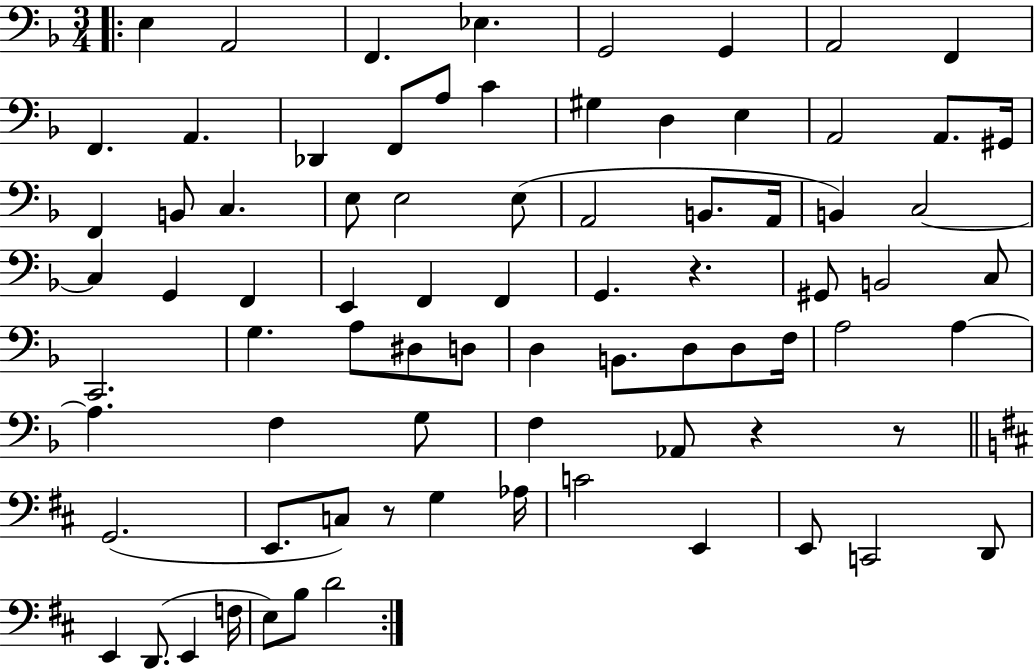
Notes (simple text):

E3/q A2/h F2/q. Eb3/q. G2/h G2/q A2/h F2/q F2/q. A2/q. Db2/q F2/e A3/e C4/q G#3/q D3/q E3/q A2/h A2/e. G#2/s F2/q B2/e C3/q. E3/e E3/h E3/e A2/h B2/e. A2/s B2/q C3/h C3/q G2/q F2/q E2/q F2/q F2/q G2/q. R/q. G#2/e B2/h C3/e C2/h. G3/q. A3/e D#3/e D3/e D3/q B2/e. D3/e D3/e F3/s A3/h A3/q A3/q. F3/q G3/e F3/q Ab2/e R/q R/e G2/h. E2/e. C3/e R/e G3/q Ab3/s C4/h E2/q E2/e C2/h D2/e E2/q D2/e. E2/q F3/s E3/e B3/e D4/h